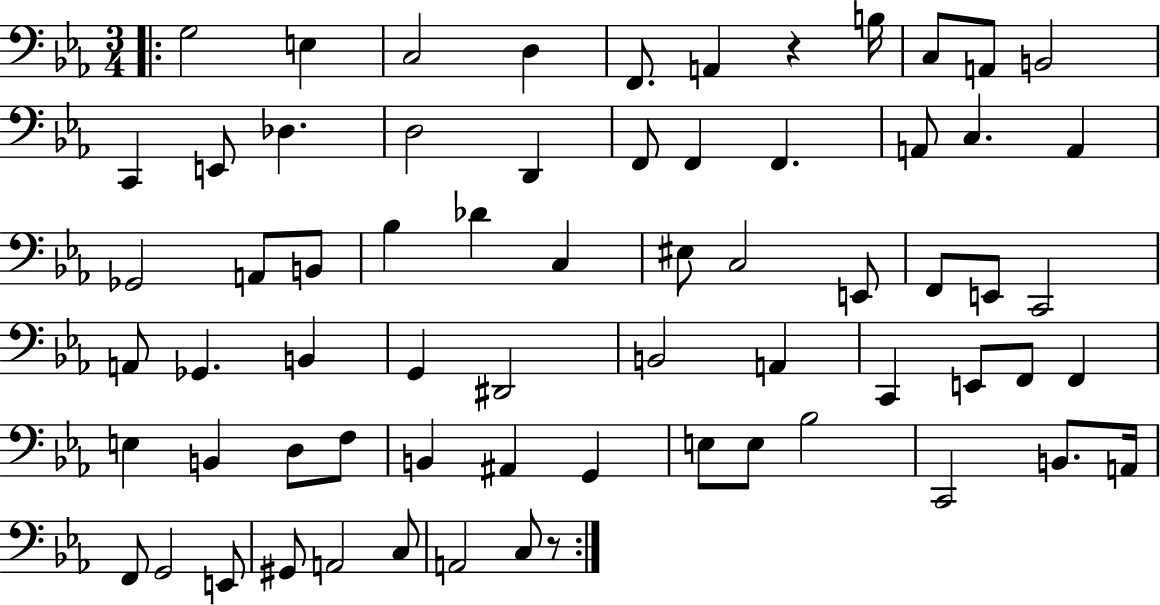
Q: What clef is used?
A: bass